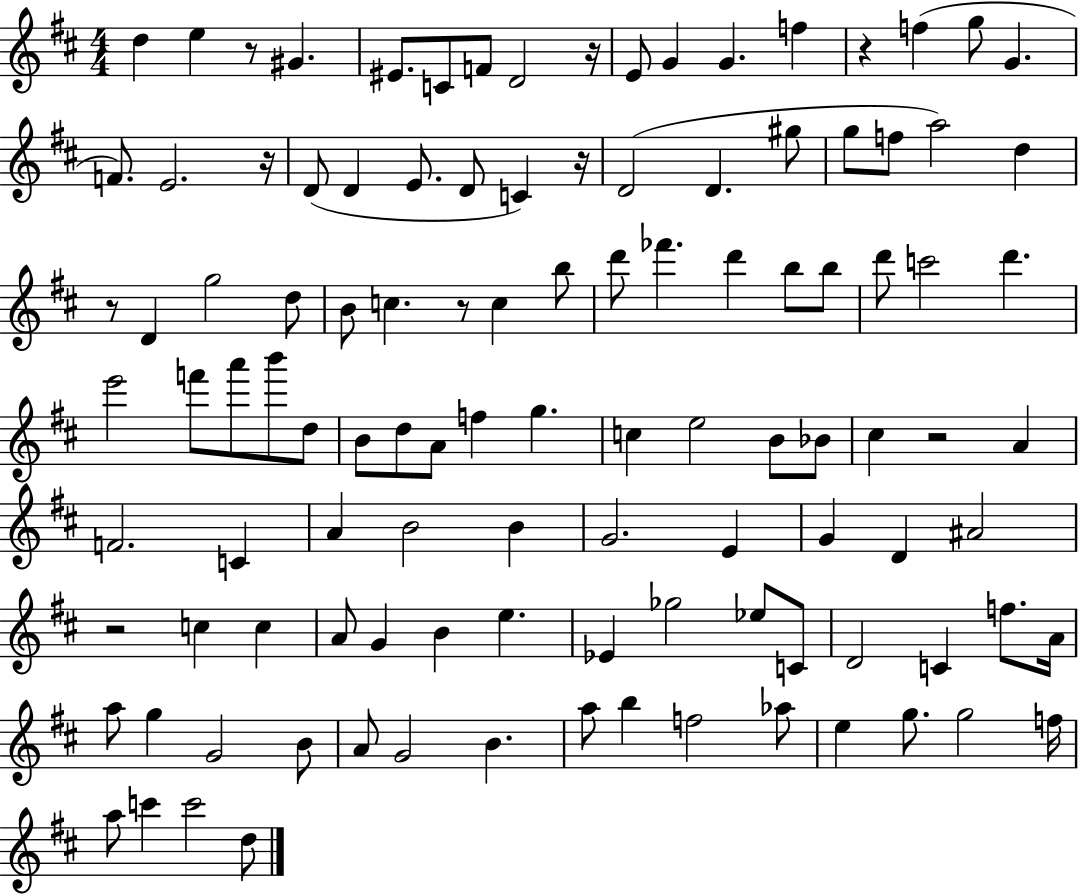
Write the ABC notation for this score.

X:1
T:
M:4/4
L:1/8
K:D
d2 e2 z ^G3 | ^E3/2 =C =F D4 z/2 | E G2 G3 =f2 | z2 (=f2 g G3 |
=F3/2) E6 z/2 | (D D2 E3/2 D =C2) z/2 | (D4 D3 ^g | g =f a4) d2 |
z D2 g4 d | B =c3 z =c2 b | d' _f'3 d'2 b b | d' =c'4 d'3 |
e'4 =f' a' b' d | B d A =f2 g3 | =c2 e4 B _B | c2 z4 A2 |
=F6 =C2 | A2 B4 B2 | G6 E2 | G2 D2 ^A4 |
z4 =c2 =c2 | A G2 B2 e3 | _E2 _g4 _e =C | D4 =C2 =f3/2 A/2 |
a g2 G4 B | A G4 B3 | a b2 =f4 _a | e2 g3/2 g4 =f/2 |
a =c'2 =c'4 d |]